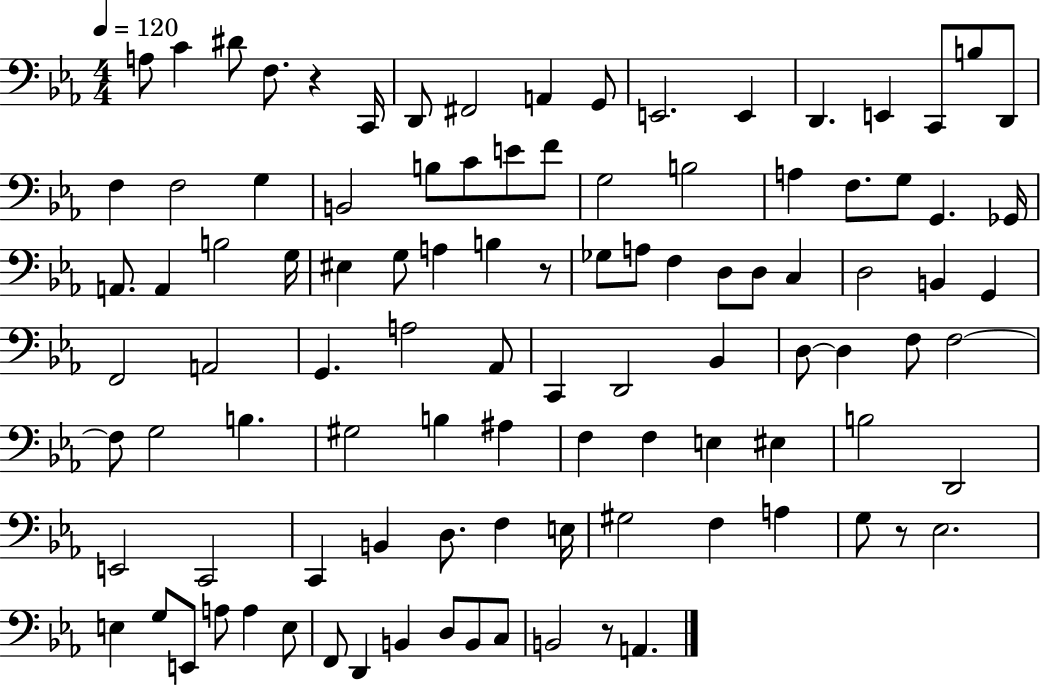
{
  \clef bass
  \numericTimeSignature
  \time 4/4
  \key ees \major
  \tempo 4 = 120
  a8 c'4 dis'8 f8. r4 c,16 | d,8 fis,2 a,4 g,8 | e,2. e,4 | d,4. e,4 c,8 b8 d,8 | \break f4 f2 g4 | b,2 b8 c'8 e'8 f'8 | g2 b2 | a4 f8. g8 g,4. ges,16 | \break a,8. a,4 b2 g16 | eis4 g8 a4 b4 r8 | ges8 a8 f4 d8 d8 c4 | d2 b,4 g,4 | \break f,2 a,2 | g,4. a2 aes,8 | c,4 d,2 bes,4 | d8~ d4 f8 f2~ | \break f8 g2 b4. | gis2 b4 ais4 | f4 f4 e4 eis4 | b2 d,2 | \break e,2 c,2 | c,4 b,4 d8. f4 e16 | gis2 f4 a4 | g8 r8 ees2. | \break e4 g8 e,8 a8 a4 e8 | f,8 d,4 b,4 d8 b,8 c8 | b,2 r8 a,4. | \bar "|."
}